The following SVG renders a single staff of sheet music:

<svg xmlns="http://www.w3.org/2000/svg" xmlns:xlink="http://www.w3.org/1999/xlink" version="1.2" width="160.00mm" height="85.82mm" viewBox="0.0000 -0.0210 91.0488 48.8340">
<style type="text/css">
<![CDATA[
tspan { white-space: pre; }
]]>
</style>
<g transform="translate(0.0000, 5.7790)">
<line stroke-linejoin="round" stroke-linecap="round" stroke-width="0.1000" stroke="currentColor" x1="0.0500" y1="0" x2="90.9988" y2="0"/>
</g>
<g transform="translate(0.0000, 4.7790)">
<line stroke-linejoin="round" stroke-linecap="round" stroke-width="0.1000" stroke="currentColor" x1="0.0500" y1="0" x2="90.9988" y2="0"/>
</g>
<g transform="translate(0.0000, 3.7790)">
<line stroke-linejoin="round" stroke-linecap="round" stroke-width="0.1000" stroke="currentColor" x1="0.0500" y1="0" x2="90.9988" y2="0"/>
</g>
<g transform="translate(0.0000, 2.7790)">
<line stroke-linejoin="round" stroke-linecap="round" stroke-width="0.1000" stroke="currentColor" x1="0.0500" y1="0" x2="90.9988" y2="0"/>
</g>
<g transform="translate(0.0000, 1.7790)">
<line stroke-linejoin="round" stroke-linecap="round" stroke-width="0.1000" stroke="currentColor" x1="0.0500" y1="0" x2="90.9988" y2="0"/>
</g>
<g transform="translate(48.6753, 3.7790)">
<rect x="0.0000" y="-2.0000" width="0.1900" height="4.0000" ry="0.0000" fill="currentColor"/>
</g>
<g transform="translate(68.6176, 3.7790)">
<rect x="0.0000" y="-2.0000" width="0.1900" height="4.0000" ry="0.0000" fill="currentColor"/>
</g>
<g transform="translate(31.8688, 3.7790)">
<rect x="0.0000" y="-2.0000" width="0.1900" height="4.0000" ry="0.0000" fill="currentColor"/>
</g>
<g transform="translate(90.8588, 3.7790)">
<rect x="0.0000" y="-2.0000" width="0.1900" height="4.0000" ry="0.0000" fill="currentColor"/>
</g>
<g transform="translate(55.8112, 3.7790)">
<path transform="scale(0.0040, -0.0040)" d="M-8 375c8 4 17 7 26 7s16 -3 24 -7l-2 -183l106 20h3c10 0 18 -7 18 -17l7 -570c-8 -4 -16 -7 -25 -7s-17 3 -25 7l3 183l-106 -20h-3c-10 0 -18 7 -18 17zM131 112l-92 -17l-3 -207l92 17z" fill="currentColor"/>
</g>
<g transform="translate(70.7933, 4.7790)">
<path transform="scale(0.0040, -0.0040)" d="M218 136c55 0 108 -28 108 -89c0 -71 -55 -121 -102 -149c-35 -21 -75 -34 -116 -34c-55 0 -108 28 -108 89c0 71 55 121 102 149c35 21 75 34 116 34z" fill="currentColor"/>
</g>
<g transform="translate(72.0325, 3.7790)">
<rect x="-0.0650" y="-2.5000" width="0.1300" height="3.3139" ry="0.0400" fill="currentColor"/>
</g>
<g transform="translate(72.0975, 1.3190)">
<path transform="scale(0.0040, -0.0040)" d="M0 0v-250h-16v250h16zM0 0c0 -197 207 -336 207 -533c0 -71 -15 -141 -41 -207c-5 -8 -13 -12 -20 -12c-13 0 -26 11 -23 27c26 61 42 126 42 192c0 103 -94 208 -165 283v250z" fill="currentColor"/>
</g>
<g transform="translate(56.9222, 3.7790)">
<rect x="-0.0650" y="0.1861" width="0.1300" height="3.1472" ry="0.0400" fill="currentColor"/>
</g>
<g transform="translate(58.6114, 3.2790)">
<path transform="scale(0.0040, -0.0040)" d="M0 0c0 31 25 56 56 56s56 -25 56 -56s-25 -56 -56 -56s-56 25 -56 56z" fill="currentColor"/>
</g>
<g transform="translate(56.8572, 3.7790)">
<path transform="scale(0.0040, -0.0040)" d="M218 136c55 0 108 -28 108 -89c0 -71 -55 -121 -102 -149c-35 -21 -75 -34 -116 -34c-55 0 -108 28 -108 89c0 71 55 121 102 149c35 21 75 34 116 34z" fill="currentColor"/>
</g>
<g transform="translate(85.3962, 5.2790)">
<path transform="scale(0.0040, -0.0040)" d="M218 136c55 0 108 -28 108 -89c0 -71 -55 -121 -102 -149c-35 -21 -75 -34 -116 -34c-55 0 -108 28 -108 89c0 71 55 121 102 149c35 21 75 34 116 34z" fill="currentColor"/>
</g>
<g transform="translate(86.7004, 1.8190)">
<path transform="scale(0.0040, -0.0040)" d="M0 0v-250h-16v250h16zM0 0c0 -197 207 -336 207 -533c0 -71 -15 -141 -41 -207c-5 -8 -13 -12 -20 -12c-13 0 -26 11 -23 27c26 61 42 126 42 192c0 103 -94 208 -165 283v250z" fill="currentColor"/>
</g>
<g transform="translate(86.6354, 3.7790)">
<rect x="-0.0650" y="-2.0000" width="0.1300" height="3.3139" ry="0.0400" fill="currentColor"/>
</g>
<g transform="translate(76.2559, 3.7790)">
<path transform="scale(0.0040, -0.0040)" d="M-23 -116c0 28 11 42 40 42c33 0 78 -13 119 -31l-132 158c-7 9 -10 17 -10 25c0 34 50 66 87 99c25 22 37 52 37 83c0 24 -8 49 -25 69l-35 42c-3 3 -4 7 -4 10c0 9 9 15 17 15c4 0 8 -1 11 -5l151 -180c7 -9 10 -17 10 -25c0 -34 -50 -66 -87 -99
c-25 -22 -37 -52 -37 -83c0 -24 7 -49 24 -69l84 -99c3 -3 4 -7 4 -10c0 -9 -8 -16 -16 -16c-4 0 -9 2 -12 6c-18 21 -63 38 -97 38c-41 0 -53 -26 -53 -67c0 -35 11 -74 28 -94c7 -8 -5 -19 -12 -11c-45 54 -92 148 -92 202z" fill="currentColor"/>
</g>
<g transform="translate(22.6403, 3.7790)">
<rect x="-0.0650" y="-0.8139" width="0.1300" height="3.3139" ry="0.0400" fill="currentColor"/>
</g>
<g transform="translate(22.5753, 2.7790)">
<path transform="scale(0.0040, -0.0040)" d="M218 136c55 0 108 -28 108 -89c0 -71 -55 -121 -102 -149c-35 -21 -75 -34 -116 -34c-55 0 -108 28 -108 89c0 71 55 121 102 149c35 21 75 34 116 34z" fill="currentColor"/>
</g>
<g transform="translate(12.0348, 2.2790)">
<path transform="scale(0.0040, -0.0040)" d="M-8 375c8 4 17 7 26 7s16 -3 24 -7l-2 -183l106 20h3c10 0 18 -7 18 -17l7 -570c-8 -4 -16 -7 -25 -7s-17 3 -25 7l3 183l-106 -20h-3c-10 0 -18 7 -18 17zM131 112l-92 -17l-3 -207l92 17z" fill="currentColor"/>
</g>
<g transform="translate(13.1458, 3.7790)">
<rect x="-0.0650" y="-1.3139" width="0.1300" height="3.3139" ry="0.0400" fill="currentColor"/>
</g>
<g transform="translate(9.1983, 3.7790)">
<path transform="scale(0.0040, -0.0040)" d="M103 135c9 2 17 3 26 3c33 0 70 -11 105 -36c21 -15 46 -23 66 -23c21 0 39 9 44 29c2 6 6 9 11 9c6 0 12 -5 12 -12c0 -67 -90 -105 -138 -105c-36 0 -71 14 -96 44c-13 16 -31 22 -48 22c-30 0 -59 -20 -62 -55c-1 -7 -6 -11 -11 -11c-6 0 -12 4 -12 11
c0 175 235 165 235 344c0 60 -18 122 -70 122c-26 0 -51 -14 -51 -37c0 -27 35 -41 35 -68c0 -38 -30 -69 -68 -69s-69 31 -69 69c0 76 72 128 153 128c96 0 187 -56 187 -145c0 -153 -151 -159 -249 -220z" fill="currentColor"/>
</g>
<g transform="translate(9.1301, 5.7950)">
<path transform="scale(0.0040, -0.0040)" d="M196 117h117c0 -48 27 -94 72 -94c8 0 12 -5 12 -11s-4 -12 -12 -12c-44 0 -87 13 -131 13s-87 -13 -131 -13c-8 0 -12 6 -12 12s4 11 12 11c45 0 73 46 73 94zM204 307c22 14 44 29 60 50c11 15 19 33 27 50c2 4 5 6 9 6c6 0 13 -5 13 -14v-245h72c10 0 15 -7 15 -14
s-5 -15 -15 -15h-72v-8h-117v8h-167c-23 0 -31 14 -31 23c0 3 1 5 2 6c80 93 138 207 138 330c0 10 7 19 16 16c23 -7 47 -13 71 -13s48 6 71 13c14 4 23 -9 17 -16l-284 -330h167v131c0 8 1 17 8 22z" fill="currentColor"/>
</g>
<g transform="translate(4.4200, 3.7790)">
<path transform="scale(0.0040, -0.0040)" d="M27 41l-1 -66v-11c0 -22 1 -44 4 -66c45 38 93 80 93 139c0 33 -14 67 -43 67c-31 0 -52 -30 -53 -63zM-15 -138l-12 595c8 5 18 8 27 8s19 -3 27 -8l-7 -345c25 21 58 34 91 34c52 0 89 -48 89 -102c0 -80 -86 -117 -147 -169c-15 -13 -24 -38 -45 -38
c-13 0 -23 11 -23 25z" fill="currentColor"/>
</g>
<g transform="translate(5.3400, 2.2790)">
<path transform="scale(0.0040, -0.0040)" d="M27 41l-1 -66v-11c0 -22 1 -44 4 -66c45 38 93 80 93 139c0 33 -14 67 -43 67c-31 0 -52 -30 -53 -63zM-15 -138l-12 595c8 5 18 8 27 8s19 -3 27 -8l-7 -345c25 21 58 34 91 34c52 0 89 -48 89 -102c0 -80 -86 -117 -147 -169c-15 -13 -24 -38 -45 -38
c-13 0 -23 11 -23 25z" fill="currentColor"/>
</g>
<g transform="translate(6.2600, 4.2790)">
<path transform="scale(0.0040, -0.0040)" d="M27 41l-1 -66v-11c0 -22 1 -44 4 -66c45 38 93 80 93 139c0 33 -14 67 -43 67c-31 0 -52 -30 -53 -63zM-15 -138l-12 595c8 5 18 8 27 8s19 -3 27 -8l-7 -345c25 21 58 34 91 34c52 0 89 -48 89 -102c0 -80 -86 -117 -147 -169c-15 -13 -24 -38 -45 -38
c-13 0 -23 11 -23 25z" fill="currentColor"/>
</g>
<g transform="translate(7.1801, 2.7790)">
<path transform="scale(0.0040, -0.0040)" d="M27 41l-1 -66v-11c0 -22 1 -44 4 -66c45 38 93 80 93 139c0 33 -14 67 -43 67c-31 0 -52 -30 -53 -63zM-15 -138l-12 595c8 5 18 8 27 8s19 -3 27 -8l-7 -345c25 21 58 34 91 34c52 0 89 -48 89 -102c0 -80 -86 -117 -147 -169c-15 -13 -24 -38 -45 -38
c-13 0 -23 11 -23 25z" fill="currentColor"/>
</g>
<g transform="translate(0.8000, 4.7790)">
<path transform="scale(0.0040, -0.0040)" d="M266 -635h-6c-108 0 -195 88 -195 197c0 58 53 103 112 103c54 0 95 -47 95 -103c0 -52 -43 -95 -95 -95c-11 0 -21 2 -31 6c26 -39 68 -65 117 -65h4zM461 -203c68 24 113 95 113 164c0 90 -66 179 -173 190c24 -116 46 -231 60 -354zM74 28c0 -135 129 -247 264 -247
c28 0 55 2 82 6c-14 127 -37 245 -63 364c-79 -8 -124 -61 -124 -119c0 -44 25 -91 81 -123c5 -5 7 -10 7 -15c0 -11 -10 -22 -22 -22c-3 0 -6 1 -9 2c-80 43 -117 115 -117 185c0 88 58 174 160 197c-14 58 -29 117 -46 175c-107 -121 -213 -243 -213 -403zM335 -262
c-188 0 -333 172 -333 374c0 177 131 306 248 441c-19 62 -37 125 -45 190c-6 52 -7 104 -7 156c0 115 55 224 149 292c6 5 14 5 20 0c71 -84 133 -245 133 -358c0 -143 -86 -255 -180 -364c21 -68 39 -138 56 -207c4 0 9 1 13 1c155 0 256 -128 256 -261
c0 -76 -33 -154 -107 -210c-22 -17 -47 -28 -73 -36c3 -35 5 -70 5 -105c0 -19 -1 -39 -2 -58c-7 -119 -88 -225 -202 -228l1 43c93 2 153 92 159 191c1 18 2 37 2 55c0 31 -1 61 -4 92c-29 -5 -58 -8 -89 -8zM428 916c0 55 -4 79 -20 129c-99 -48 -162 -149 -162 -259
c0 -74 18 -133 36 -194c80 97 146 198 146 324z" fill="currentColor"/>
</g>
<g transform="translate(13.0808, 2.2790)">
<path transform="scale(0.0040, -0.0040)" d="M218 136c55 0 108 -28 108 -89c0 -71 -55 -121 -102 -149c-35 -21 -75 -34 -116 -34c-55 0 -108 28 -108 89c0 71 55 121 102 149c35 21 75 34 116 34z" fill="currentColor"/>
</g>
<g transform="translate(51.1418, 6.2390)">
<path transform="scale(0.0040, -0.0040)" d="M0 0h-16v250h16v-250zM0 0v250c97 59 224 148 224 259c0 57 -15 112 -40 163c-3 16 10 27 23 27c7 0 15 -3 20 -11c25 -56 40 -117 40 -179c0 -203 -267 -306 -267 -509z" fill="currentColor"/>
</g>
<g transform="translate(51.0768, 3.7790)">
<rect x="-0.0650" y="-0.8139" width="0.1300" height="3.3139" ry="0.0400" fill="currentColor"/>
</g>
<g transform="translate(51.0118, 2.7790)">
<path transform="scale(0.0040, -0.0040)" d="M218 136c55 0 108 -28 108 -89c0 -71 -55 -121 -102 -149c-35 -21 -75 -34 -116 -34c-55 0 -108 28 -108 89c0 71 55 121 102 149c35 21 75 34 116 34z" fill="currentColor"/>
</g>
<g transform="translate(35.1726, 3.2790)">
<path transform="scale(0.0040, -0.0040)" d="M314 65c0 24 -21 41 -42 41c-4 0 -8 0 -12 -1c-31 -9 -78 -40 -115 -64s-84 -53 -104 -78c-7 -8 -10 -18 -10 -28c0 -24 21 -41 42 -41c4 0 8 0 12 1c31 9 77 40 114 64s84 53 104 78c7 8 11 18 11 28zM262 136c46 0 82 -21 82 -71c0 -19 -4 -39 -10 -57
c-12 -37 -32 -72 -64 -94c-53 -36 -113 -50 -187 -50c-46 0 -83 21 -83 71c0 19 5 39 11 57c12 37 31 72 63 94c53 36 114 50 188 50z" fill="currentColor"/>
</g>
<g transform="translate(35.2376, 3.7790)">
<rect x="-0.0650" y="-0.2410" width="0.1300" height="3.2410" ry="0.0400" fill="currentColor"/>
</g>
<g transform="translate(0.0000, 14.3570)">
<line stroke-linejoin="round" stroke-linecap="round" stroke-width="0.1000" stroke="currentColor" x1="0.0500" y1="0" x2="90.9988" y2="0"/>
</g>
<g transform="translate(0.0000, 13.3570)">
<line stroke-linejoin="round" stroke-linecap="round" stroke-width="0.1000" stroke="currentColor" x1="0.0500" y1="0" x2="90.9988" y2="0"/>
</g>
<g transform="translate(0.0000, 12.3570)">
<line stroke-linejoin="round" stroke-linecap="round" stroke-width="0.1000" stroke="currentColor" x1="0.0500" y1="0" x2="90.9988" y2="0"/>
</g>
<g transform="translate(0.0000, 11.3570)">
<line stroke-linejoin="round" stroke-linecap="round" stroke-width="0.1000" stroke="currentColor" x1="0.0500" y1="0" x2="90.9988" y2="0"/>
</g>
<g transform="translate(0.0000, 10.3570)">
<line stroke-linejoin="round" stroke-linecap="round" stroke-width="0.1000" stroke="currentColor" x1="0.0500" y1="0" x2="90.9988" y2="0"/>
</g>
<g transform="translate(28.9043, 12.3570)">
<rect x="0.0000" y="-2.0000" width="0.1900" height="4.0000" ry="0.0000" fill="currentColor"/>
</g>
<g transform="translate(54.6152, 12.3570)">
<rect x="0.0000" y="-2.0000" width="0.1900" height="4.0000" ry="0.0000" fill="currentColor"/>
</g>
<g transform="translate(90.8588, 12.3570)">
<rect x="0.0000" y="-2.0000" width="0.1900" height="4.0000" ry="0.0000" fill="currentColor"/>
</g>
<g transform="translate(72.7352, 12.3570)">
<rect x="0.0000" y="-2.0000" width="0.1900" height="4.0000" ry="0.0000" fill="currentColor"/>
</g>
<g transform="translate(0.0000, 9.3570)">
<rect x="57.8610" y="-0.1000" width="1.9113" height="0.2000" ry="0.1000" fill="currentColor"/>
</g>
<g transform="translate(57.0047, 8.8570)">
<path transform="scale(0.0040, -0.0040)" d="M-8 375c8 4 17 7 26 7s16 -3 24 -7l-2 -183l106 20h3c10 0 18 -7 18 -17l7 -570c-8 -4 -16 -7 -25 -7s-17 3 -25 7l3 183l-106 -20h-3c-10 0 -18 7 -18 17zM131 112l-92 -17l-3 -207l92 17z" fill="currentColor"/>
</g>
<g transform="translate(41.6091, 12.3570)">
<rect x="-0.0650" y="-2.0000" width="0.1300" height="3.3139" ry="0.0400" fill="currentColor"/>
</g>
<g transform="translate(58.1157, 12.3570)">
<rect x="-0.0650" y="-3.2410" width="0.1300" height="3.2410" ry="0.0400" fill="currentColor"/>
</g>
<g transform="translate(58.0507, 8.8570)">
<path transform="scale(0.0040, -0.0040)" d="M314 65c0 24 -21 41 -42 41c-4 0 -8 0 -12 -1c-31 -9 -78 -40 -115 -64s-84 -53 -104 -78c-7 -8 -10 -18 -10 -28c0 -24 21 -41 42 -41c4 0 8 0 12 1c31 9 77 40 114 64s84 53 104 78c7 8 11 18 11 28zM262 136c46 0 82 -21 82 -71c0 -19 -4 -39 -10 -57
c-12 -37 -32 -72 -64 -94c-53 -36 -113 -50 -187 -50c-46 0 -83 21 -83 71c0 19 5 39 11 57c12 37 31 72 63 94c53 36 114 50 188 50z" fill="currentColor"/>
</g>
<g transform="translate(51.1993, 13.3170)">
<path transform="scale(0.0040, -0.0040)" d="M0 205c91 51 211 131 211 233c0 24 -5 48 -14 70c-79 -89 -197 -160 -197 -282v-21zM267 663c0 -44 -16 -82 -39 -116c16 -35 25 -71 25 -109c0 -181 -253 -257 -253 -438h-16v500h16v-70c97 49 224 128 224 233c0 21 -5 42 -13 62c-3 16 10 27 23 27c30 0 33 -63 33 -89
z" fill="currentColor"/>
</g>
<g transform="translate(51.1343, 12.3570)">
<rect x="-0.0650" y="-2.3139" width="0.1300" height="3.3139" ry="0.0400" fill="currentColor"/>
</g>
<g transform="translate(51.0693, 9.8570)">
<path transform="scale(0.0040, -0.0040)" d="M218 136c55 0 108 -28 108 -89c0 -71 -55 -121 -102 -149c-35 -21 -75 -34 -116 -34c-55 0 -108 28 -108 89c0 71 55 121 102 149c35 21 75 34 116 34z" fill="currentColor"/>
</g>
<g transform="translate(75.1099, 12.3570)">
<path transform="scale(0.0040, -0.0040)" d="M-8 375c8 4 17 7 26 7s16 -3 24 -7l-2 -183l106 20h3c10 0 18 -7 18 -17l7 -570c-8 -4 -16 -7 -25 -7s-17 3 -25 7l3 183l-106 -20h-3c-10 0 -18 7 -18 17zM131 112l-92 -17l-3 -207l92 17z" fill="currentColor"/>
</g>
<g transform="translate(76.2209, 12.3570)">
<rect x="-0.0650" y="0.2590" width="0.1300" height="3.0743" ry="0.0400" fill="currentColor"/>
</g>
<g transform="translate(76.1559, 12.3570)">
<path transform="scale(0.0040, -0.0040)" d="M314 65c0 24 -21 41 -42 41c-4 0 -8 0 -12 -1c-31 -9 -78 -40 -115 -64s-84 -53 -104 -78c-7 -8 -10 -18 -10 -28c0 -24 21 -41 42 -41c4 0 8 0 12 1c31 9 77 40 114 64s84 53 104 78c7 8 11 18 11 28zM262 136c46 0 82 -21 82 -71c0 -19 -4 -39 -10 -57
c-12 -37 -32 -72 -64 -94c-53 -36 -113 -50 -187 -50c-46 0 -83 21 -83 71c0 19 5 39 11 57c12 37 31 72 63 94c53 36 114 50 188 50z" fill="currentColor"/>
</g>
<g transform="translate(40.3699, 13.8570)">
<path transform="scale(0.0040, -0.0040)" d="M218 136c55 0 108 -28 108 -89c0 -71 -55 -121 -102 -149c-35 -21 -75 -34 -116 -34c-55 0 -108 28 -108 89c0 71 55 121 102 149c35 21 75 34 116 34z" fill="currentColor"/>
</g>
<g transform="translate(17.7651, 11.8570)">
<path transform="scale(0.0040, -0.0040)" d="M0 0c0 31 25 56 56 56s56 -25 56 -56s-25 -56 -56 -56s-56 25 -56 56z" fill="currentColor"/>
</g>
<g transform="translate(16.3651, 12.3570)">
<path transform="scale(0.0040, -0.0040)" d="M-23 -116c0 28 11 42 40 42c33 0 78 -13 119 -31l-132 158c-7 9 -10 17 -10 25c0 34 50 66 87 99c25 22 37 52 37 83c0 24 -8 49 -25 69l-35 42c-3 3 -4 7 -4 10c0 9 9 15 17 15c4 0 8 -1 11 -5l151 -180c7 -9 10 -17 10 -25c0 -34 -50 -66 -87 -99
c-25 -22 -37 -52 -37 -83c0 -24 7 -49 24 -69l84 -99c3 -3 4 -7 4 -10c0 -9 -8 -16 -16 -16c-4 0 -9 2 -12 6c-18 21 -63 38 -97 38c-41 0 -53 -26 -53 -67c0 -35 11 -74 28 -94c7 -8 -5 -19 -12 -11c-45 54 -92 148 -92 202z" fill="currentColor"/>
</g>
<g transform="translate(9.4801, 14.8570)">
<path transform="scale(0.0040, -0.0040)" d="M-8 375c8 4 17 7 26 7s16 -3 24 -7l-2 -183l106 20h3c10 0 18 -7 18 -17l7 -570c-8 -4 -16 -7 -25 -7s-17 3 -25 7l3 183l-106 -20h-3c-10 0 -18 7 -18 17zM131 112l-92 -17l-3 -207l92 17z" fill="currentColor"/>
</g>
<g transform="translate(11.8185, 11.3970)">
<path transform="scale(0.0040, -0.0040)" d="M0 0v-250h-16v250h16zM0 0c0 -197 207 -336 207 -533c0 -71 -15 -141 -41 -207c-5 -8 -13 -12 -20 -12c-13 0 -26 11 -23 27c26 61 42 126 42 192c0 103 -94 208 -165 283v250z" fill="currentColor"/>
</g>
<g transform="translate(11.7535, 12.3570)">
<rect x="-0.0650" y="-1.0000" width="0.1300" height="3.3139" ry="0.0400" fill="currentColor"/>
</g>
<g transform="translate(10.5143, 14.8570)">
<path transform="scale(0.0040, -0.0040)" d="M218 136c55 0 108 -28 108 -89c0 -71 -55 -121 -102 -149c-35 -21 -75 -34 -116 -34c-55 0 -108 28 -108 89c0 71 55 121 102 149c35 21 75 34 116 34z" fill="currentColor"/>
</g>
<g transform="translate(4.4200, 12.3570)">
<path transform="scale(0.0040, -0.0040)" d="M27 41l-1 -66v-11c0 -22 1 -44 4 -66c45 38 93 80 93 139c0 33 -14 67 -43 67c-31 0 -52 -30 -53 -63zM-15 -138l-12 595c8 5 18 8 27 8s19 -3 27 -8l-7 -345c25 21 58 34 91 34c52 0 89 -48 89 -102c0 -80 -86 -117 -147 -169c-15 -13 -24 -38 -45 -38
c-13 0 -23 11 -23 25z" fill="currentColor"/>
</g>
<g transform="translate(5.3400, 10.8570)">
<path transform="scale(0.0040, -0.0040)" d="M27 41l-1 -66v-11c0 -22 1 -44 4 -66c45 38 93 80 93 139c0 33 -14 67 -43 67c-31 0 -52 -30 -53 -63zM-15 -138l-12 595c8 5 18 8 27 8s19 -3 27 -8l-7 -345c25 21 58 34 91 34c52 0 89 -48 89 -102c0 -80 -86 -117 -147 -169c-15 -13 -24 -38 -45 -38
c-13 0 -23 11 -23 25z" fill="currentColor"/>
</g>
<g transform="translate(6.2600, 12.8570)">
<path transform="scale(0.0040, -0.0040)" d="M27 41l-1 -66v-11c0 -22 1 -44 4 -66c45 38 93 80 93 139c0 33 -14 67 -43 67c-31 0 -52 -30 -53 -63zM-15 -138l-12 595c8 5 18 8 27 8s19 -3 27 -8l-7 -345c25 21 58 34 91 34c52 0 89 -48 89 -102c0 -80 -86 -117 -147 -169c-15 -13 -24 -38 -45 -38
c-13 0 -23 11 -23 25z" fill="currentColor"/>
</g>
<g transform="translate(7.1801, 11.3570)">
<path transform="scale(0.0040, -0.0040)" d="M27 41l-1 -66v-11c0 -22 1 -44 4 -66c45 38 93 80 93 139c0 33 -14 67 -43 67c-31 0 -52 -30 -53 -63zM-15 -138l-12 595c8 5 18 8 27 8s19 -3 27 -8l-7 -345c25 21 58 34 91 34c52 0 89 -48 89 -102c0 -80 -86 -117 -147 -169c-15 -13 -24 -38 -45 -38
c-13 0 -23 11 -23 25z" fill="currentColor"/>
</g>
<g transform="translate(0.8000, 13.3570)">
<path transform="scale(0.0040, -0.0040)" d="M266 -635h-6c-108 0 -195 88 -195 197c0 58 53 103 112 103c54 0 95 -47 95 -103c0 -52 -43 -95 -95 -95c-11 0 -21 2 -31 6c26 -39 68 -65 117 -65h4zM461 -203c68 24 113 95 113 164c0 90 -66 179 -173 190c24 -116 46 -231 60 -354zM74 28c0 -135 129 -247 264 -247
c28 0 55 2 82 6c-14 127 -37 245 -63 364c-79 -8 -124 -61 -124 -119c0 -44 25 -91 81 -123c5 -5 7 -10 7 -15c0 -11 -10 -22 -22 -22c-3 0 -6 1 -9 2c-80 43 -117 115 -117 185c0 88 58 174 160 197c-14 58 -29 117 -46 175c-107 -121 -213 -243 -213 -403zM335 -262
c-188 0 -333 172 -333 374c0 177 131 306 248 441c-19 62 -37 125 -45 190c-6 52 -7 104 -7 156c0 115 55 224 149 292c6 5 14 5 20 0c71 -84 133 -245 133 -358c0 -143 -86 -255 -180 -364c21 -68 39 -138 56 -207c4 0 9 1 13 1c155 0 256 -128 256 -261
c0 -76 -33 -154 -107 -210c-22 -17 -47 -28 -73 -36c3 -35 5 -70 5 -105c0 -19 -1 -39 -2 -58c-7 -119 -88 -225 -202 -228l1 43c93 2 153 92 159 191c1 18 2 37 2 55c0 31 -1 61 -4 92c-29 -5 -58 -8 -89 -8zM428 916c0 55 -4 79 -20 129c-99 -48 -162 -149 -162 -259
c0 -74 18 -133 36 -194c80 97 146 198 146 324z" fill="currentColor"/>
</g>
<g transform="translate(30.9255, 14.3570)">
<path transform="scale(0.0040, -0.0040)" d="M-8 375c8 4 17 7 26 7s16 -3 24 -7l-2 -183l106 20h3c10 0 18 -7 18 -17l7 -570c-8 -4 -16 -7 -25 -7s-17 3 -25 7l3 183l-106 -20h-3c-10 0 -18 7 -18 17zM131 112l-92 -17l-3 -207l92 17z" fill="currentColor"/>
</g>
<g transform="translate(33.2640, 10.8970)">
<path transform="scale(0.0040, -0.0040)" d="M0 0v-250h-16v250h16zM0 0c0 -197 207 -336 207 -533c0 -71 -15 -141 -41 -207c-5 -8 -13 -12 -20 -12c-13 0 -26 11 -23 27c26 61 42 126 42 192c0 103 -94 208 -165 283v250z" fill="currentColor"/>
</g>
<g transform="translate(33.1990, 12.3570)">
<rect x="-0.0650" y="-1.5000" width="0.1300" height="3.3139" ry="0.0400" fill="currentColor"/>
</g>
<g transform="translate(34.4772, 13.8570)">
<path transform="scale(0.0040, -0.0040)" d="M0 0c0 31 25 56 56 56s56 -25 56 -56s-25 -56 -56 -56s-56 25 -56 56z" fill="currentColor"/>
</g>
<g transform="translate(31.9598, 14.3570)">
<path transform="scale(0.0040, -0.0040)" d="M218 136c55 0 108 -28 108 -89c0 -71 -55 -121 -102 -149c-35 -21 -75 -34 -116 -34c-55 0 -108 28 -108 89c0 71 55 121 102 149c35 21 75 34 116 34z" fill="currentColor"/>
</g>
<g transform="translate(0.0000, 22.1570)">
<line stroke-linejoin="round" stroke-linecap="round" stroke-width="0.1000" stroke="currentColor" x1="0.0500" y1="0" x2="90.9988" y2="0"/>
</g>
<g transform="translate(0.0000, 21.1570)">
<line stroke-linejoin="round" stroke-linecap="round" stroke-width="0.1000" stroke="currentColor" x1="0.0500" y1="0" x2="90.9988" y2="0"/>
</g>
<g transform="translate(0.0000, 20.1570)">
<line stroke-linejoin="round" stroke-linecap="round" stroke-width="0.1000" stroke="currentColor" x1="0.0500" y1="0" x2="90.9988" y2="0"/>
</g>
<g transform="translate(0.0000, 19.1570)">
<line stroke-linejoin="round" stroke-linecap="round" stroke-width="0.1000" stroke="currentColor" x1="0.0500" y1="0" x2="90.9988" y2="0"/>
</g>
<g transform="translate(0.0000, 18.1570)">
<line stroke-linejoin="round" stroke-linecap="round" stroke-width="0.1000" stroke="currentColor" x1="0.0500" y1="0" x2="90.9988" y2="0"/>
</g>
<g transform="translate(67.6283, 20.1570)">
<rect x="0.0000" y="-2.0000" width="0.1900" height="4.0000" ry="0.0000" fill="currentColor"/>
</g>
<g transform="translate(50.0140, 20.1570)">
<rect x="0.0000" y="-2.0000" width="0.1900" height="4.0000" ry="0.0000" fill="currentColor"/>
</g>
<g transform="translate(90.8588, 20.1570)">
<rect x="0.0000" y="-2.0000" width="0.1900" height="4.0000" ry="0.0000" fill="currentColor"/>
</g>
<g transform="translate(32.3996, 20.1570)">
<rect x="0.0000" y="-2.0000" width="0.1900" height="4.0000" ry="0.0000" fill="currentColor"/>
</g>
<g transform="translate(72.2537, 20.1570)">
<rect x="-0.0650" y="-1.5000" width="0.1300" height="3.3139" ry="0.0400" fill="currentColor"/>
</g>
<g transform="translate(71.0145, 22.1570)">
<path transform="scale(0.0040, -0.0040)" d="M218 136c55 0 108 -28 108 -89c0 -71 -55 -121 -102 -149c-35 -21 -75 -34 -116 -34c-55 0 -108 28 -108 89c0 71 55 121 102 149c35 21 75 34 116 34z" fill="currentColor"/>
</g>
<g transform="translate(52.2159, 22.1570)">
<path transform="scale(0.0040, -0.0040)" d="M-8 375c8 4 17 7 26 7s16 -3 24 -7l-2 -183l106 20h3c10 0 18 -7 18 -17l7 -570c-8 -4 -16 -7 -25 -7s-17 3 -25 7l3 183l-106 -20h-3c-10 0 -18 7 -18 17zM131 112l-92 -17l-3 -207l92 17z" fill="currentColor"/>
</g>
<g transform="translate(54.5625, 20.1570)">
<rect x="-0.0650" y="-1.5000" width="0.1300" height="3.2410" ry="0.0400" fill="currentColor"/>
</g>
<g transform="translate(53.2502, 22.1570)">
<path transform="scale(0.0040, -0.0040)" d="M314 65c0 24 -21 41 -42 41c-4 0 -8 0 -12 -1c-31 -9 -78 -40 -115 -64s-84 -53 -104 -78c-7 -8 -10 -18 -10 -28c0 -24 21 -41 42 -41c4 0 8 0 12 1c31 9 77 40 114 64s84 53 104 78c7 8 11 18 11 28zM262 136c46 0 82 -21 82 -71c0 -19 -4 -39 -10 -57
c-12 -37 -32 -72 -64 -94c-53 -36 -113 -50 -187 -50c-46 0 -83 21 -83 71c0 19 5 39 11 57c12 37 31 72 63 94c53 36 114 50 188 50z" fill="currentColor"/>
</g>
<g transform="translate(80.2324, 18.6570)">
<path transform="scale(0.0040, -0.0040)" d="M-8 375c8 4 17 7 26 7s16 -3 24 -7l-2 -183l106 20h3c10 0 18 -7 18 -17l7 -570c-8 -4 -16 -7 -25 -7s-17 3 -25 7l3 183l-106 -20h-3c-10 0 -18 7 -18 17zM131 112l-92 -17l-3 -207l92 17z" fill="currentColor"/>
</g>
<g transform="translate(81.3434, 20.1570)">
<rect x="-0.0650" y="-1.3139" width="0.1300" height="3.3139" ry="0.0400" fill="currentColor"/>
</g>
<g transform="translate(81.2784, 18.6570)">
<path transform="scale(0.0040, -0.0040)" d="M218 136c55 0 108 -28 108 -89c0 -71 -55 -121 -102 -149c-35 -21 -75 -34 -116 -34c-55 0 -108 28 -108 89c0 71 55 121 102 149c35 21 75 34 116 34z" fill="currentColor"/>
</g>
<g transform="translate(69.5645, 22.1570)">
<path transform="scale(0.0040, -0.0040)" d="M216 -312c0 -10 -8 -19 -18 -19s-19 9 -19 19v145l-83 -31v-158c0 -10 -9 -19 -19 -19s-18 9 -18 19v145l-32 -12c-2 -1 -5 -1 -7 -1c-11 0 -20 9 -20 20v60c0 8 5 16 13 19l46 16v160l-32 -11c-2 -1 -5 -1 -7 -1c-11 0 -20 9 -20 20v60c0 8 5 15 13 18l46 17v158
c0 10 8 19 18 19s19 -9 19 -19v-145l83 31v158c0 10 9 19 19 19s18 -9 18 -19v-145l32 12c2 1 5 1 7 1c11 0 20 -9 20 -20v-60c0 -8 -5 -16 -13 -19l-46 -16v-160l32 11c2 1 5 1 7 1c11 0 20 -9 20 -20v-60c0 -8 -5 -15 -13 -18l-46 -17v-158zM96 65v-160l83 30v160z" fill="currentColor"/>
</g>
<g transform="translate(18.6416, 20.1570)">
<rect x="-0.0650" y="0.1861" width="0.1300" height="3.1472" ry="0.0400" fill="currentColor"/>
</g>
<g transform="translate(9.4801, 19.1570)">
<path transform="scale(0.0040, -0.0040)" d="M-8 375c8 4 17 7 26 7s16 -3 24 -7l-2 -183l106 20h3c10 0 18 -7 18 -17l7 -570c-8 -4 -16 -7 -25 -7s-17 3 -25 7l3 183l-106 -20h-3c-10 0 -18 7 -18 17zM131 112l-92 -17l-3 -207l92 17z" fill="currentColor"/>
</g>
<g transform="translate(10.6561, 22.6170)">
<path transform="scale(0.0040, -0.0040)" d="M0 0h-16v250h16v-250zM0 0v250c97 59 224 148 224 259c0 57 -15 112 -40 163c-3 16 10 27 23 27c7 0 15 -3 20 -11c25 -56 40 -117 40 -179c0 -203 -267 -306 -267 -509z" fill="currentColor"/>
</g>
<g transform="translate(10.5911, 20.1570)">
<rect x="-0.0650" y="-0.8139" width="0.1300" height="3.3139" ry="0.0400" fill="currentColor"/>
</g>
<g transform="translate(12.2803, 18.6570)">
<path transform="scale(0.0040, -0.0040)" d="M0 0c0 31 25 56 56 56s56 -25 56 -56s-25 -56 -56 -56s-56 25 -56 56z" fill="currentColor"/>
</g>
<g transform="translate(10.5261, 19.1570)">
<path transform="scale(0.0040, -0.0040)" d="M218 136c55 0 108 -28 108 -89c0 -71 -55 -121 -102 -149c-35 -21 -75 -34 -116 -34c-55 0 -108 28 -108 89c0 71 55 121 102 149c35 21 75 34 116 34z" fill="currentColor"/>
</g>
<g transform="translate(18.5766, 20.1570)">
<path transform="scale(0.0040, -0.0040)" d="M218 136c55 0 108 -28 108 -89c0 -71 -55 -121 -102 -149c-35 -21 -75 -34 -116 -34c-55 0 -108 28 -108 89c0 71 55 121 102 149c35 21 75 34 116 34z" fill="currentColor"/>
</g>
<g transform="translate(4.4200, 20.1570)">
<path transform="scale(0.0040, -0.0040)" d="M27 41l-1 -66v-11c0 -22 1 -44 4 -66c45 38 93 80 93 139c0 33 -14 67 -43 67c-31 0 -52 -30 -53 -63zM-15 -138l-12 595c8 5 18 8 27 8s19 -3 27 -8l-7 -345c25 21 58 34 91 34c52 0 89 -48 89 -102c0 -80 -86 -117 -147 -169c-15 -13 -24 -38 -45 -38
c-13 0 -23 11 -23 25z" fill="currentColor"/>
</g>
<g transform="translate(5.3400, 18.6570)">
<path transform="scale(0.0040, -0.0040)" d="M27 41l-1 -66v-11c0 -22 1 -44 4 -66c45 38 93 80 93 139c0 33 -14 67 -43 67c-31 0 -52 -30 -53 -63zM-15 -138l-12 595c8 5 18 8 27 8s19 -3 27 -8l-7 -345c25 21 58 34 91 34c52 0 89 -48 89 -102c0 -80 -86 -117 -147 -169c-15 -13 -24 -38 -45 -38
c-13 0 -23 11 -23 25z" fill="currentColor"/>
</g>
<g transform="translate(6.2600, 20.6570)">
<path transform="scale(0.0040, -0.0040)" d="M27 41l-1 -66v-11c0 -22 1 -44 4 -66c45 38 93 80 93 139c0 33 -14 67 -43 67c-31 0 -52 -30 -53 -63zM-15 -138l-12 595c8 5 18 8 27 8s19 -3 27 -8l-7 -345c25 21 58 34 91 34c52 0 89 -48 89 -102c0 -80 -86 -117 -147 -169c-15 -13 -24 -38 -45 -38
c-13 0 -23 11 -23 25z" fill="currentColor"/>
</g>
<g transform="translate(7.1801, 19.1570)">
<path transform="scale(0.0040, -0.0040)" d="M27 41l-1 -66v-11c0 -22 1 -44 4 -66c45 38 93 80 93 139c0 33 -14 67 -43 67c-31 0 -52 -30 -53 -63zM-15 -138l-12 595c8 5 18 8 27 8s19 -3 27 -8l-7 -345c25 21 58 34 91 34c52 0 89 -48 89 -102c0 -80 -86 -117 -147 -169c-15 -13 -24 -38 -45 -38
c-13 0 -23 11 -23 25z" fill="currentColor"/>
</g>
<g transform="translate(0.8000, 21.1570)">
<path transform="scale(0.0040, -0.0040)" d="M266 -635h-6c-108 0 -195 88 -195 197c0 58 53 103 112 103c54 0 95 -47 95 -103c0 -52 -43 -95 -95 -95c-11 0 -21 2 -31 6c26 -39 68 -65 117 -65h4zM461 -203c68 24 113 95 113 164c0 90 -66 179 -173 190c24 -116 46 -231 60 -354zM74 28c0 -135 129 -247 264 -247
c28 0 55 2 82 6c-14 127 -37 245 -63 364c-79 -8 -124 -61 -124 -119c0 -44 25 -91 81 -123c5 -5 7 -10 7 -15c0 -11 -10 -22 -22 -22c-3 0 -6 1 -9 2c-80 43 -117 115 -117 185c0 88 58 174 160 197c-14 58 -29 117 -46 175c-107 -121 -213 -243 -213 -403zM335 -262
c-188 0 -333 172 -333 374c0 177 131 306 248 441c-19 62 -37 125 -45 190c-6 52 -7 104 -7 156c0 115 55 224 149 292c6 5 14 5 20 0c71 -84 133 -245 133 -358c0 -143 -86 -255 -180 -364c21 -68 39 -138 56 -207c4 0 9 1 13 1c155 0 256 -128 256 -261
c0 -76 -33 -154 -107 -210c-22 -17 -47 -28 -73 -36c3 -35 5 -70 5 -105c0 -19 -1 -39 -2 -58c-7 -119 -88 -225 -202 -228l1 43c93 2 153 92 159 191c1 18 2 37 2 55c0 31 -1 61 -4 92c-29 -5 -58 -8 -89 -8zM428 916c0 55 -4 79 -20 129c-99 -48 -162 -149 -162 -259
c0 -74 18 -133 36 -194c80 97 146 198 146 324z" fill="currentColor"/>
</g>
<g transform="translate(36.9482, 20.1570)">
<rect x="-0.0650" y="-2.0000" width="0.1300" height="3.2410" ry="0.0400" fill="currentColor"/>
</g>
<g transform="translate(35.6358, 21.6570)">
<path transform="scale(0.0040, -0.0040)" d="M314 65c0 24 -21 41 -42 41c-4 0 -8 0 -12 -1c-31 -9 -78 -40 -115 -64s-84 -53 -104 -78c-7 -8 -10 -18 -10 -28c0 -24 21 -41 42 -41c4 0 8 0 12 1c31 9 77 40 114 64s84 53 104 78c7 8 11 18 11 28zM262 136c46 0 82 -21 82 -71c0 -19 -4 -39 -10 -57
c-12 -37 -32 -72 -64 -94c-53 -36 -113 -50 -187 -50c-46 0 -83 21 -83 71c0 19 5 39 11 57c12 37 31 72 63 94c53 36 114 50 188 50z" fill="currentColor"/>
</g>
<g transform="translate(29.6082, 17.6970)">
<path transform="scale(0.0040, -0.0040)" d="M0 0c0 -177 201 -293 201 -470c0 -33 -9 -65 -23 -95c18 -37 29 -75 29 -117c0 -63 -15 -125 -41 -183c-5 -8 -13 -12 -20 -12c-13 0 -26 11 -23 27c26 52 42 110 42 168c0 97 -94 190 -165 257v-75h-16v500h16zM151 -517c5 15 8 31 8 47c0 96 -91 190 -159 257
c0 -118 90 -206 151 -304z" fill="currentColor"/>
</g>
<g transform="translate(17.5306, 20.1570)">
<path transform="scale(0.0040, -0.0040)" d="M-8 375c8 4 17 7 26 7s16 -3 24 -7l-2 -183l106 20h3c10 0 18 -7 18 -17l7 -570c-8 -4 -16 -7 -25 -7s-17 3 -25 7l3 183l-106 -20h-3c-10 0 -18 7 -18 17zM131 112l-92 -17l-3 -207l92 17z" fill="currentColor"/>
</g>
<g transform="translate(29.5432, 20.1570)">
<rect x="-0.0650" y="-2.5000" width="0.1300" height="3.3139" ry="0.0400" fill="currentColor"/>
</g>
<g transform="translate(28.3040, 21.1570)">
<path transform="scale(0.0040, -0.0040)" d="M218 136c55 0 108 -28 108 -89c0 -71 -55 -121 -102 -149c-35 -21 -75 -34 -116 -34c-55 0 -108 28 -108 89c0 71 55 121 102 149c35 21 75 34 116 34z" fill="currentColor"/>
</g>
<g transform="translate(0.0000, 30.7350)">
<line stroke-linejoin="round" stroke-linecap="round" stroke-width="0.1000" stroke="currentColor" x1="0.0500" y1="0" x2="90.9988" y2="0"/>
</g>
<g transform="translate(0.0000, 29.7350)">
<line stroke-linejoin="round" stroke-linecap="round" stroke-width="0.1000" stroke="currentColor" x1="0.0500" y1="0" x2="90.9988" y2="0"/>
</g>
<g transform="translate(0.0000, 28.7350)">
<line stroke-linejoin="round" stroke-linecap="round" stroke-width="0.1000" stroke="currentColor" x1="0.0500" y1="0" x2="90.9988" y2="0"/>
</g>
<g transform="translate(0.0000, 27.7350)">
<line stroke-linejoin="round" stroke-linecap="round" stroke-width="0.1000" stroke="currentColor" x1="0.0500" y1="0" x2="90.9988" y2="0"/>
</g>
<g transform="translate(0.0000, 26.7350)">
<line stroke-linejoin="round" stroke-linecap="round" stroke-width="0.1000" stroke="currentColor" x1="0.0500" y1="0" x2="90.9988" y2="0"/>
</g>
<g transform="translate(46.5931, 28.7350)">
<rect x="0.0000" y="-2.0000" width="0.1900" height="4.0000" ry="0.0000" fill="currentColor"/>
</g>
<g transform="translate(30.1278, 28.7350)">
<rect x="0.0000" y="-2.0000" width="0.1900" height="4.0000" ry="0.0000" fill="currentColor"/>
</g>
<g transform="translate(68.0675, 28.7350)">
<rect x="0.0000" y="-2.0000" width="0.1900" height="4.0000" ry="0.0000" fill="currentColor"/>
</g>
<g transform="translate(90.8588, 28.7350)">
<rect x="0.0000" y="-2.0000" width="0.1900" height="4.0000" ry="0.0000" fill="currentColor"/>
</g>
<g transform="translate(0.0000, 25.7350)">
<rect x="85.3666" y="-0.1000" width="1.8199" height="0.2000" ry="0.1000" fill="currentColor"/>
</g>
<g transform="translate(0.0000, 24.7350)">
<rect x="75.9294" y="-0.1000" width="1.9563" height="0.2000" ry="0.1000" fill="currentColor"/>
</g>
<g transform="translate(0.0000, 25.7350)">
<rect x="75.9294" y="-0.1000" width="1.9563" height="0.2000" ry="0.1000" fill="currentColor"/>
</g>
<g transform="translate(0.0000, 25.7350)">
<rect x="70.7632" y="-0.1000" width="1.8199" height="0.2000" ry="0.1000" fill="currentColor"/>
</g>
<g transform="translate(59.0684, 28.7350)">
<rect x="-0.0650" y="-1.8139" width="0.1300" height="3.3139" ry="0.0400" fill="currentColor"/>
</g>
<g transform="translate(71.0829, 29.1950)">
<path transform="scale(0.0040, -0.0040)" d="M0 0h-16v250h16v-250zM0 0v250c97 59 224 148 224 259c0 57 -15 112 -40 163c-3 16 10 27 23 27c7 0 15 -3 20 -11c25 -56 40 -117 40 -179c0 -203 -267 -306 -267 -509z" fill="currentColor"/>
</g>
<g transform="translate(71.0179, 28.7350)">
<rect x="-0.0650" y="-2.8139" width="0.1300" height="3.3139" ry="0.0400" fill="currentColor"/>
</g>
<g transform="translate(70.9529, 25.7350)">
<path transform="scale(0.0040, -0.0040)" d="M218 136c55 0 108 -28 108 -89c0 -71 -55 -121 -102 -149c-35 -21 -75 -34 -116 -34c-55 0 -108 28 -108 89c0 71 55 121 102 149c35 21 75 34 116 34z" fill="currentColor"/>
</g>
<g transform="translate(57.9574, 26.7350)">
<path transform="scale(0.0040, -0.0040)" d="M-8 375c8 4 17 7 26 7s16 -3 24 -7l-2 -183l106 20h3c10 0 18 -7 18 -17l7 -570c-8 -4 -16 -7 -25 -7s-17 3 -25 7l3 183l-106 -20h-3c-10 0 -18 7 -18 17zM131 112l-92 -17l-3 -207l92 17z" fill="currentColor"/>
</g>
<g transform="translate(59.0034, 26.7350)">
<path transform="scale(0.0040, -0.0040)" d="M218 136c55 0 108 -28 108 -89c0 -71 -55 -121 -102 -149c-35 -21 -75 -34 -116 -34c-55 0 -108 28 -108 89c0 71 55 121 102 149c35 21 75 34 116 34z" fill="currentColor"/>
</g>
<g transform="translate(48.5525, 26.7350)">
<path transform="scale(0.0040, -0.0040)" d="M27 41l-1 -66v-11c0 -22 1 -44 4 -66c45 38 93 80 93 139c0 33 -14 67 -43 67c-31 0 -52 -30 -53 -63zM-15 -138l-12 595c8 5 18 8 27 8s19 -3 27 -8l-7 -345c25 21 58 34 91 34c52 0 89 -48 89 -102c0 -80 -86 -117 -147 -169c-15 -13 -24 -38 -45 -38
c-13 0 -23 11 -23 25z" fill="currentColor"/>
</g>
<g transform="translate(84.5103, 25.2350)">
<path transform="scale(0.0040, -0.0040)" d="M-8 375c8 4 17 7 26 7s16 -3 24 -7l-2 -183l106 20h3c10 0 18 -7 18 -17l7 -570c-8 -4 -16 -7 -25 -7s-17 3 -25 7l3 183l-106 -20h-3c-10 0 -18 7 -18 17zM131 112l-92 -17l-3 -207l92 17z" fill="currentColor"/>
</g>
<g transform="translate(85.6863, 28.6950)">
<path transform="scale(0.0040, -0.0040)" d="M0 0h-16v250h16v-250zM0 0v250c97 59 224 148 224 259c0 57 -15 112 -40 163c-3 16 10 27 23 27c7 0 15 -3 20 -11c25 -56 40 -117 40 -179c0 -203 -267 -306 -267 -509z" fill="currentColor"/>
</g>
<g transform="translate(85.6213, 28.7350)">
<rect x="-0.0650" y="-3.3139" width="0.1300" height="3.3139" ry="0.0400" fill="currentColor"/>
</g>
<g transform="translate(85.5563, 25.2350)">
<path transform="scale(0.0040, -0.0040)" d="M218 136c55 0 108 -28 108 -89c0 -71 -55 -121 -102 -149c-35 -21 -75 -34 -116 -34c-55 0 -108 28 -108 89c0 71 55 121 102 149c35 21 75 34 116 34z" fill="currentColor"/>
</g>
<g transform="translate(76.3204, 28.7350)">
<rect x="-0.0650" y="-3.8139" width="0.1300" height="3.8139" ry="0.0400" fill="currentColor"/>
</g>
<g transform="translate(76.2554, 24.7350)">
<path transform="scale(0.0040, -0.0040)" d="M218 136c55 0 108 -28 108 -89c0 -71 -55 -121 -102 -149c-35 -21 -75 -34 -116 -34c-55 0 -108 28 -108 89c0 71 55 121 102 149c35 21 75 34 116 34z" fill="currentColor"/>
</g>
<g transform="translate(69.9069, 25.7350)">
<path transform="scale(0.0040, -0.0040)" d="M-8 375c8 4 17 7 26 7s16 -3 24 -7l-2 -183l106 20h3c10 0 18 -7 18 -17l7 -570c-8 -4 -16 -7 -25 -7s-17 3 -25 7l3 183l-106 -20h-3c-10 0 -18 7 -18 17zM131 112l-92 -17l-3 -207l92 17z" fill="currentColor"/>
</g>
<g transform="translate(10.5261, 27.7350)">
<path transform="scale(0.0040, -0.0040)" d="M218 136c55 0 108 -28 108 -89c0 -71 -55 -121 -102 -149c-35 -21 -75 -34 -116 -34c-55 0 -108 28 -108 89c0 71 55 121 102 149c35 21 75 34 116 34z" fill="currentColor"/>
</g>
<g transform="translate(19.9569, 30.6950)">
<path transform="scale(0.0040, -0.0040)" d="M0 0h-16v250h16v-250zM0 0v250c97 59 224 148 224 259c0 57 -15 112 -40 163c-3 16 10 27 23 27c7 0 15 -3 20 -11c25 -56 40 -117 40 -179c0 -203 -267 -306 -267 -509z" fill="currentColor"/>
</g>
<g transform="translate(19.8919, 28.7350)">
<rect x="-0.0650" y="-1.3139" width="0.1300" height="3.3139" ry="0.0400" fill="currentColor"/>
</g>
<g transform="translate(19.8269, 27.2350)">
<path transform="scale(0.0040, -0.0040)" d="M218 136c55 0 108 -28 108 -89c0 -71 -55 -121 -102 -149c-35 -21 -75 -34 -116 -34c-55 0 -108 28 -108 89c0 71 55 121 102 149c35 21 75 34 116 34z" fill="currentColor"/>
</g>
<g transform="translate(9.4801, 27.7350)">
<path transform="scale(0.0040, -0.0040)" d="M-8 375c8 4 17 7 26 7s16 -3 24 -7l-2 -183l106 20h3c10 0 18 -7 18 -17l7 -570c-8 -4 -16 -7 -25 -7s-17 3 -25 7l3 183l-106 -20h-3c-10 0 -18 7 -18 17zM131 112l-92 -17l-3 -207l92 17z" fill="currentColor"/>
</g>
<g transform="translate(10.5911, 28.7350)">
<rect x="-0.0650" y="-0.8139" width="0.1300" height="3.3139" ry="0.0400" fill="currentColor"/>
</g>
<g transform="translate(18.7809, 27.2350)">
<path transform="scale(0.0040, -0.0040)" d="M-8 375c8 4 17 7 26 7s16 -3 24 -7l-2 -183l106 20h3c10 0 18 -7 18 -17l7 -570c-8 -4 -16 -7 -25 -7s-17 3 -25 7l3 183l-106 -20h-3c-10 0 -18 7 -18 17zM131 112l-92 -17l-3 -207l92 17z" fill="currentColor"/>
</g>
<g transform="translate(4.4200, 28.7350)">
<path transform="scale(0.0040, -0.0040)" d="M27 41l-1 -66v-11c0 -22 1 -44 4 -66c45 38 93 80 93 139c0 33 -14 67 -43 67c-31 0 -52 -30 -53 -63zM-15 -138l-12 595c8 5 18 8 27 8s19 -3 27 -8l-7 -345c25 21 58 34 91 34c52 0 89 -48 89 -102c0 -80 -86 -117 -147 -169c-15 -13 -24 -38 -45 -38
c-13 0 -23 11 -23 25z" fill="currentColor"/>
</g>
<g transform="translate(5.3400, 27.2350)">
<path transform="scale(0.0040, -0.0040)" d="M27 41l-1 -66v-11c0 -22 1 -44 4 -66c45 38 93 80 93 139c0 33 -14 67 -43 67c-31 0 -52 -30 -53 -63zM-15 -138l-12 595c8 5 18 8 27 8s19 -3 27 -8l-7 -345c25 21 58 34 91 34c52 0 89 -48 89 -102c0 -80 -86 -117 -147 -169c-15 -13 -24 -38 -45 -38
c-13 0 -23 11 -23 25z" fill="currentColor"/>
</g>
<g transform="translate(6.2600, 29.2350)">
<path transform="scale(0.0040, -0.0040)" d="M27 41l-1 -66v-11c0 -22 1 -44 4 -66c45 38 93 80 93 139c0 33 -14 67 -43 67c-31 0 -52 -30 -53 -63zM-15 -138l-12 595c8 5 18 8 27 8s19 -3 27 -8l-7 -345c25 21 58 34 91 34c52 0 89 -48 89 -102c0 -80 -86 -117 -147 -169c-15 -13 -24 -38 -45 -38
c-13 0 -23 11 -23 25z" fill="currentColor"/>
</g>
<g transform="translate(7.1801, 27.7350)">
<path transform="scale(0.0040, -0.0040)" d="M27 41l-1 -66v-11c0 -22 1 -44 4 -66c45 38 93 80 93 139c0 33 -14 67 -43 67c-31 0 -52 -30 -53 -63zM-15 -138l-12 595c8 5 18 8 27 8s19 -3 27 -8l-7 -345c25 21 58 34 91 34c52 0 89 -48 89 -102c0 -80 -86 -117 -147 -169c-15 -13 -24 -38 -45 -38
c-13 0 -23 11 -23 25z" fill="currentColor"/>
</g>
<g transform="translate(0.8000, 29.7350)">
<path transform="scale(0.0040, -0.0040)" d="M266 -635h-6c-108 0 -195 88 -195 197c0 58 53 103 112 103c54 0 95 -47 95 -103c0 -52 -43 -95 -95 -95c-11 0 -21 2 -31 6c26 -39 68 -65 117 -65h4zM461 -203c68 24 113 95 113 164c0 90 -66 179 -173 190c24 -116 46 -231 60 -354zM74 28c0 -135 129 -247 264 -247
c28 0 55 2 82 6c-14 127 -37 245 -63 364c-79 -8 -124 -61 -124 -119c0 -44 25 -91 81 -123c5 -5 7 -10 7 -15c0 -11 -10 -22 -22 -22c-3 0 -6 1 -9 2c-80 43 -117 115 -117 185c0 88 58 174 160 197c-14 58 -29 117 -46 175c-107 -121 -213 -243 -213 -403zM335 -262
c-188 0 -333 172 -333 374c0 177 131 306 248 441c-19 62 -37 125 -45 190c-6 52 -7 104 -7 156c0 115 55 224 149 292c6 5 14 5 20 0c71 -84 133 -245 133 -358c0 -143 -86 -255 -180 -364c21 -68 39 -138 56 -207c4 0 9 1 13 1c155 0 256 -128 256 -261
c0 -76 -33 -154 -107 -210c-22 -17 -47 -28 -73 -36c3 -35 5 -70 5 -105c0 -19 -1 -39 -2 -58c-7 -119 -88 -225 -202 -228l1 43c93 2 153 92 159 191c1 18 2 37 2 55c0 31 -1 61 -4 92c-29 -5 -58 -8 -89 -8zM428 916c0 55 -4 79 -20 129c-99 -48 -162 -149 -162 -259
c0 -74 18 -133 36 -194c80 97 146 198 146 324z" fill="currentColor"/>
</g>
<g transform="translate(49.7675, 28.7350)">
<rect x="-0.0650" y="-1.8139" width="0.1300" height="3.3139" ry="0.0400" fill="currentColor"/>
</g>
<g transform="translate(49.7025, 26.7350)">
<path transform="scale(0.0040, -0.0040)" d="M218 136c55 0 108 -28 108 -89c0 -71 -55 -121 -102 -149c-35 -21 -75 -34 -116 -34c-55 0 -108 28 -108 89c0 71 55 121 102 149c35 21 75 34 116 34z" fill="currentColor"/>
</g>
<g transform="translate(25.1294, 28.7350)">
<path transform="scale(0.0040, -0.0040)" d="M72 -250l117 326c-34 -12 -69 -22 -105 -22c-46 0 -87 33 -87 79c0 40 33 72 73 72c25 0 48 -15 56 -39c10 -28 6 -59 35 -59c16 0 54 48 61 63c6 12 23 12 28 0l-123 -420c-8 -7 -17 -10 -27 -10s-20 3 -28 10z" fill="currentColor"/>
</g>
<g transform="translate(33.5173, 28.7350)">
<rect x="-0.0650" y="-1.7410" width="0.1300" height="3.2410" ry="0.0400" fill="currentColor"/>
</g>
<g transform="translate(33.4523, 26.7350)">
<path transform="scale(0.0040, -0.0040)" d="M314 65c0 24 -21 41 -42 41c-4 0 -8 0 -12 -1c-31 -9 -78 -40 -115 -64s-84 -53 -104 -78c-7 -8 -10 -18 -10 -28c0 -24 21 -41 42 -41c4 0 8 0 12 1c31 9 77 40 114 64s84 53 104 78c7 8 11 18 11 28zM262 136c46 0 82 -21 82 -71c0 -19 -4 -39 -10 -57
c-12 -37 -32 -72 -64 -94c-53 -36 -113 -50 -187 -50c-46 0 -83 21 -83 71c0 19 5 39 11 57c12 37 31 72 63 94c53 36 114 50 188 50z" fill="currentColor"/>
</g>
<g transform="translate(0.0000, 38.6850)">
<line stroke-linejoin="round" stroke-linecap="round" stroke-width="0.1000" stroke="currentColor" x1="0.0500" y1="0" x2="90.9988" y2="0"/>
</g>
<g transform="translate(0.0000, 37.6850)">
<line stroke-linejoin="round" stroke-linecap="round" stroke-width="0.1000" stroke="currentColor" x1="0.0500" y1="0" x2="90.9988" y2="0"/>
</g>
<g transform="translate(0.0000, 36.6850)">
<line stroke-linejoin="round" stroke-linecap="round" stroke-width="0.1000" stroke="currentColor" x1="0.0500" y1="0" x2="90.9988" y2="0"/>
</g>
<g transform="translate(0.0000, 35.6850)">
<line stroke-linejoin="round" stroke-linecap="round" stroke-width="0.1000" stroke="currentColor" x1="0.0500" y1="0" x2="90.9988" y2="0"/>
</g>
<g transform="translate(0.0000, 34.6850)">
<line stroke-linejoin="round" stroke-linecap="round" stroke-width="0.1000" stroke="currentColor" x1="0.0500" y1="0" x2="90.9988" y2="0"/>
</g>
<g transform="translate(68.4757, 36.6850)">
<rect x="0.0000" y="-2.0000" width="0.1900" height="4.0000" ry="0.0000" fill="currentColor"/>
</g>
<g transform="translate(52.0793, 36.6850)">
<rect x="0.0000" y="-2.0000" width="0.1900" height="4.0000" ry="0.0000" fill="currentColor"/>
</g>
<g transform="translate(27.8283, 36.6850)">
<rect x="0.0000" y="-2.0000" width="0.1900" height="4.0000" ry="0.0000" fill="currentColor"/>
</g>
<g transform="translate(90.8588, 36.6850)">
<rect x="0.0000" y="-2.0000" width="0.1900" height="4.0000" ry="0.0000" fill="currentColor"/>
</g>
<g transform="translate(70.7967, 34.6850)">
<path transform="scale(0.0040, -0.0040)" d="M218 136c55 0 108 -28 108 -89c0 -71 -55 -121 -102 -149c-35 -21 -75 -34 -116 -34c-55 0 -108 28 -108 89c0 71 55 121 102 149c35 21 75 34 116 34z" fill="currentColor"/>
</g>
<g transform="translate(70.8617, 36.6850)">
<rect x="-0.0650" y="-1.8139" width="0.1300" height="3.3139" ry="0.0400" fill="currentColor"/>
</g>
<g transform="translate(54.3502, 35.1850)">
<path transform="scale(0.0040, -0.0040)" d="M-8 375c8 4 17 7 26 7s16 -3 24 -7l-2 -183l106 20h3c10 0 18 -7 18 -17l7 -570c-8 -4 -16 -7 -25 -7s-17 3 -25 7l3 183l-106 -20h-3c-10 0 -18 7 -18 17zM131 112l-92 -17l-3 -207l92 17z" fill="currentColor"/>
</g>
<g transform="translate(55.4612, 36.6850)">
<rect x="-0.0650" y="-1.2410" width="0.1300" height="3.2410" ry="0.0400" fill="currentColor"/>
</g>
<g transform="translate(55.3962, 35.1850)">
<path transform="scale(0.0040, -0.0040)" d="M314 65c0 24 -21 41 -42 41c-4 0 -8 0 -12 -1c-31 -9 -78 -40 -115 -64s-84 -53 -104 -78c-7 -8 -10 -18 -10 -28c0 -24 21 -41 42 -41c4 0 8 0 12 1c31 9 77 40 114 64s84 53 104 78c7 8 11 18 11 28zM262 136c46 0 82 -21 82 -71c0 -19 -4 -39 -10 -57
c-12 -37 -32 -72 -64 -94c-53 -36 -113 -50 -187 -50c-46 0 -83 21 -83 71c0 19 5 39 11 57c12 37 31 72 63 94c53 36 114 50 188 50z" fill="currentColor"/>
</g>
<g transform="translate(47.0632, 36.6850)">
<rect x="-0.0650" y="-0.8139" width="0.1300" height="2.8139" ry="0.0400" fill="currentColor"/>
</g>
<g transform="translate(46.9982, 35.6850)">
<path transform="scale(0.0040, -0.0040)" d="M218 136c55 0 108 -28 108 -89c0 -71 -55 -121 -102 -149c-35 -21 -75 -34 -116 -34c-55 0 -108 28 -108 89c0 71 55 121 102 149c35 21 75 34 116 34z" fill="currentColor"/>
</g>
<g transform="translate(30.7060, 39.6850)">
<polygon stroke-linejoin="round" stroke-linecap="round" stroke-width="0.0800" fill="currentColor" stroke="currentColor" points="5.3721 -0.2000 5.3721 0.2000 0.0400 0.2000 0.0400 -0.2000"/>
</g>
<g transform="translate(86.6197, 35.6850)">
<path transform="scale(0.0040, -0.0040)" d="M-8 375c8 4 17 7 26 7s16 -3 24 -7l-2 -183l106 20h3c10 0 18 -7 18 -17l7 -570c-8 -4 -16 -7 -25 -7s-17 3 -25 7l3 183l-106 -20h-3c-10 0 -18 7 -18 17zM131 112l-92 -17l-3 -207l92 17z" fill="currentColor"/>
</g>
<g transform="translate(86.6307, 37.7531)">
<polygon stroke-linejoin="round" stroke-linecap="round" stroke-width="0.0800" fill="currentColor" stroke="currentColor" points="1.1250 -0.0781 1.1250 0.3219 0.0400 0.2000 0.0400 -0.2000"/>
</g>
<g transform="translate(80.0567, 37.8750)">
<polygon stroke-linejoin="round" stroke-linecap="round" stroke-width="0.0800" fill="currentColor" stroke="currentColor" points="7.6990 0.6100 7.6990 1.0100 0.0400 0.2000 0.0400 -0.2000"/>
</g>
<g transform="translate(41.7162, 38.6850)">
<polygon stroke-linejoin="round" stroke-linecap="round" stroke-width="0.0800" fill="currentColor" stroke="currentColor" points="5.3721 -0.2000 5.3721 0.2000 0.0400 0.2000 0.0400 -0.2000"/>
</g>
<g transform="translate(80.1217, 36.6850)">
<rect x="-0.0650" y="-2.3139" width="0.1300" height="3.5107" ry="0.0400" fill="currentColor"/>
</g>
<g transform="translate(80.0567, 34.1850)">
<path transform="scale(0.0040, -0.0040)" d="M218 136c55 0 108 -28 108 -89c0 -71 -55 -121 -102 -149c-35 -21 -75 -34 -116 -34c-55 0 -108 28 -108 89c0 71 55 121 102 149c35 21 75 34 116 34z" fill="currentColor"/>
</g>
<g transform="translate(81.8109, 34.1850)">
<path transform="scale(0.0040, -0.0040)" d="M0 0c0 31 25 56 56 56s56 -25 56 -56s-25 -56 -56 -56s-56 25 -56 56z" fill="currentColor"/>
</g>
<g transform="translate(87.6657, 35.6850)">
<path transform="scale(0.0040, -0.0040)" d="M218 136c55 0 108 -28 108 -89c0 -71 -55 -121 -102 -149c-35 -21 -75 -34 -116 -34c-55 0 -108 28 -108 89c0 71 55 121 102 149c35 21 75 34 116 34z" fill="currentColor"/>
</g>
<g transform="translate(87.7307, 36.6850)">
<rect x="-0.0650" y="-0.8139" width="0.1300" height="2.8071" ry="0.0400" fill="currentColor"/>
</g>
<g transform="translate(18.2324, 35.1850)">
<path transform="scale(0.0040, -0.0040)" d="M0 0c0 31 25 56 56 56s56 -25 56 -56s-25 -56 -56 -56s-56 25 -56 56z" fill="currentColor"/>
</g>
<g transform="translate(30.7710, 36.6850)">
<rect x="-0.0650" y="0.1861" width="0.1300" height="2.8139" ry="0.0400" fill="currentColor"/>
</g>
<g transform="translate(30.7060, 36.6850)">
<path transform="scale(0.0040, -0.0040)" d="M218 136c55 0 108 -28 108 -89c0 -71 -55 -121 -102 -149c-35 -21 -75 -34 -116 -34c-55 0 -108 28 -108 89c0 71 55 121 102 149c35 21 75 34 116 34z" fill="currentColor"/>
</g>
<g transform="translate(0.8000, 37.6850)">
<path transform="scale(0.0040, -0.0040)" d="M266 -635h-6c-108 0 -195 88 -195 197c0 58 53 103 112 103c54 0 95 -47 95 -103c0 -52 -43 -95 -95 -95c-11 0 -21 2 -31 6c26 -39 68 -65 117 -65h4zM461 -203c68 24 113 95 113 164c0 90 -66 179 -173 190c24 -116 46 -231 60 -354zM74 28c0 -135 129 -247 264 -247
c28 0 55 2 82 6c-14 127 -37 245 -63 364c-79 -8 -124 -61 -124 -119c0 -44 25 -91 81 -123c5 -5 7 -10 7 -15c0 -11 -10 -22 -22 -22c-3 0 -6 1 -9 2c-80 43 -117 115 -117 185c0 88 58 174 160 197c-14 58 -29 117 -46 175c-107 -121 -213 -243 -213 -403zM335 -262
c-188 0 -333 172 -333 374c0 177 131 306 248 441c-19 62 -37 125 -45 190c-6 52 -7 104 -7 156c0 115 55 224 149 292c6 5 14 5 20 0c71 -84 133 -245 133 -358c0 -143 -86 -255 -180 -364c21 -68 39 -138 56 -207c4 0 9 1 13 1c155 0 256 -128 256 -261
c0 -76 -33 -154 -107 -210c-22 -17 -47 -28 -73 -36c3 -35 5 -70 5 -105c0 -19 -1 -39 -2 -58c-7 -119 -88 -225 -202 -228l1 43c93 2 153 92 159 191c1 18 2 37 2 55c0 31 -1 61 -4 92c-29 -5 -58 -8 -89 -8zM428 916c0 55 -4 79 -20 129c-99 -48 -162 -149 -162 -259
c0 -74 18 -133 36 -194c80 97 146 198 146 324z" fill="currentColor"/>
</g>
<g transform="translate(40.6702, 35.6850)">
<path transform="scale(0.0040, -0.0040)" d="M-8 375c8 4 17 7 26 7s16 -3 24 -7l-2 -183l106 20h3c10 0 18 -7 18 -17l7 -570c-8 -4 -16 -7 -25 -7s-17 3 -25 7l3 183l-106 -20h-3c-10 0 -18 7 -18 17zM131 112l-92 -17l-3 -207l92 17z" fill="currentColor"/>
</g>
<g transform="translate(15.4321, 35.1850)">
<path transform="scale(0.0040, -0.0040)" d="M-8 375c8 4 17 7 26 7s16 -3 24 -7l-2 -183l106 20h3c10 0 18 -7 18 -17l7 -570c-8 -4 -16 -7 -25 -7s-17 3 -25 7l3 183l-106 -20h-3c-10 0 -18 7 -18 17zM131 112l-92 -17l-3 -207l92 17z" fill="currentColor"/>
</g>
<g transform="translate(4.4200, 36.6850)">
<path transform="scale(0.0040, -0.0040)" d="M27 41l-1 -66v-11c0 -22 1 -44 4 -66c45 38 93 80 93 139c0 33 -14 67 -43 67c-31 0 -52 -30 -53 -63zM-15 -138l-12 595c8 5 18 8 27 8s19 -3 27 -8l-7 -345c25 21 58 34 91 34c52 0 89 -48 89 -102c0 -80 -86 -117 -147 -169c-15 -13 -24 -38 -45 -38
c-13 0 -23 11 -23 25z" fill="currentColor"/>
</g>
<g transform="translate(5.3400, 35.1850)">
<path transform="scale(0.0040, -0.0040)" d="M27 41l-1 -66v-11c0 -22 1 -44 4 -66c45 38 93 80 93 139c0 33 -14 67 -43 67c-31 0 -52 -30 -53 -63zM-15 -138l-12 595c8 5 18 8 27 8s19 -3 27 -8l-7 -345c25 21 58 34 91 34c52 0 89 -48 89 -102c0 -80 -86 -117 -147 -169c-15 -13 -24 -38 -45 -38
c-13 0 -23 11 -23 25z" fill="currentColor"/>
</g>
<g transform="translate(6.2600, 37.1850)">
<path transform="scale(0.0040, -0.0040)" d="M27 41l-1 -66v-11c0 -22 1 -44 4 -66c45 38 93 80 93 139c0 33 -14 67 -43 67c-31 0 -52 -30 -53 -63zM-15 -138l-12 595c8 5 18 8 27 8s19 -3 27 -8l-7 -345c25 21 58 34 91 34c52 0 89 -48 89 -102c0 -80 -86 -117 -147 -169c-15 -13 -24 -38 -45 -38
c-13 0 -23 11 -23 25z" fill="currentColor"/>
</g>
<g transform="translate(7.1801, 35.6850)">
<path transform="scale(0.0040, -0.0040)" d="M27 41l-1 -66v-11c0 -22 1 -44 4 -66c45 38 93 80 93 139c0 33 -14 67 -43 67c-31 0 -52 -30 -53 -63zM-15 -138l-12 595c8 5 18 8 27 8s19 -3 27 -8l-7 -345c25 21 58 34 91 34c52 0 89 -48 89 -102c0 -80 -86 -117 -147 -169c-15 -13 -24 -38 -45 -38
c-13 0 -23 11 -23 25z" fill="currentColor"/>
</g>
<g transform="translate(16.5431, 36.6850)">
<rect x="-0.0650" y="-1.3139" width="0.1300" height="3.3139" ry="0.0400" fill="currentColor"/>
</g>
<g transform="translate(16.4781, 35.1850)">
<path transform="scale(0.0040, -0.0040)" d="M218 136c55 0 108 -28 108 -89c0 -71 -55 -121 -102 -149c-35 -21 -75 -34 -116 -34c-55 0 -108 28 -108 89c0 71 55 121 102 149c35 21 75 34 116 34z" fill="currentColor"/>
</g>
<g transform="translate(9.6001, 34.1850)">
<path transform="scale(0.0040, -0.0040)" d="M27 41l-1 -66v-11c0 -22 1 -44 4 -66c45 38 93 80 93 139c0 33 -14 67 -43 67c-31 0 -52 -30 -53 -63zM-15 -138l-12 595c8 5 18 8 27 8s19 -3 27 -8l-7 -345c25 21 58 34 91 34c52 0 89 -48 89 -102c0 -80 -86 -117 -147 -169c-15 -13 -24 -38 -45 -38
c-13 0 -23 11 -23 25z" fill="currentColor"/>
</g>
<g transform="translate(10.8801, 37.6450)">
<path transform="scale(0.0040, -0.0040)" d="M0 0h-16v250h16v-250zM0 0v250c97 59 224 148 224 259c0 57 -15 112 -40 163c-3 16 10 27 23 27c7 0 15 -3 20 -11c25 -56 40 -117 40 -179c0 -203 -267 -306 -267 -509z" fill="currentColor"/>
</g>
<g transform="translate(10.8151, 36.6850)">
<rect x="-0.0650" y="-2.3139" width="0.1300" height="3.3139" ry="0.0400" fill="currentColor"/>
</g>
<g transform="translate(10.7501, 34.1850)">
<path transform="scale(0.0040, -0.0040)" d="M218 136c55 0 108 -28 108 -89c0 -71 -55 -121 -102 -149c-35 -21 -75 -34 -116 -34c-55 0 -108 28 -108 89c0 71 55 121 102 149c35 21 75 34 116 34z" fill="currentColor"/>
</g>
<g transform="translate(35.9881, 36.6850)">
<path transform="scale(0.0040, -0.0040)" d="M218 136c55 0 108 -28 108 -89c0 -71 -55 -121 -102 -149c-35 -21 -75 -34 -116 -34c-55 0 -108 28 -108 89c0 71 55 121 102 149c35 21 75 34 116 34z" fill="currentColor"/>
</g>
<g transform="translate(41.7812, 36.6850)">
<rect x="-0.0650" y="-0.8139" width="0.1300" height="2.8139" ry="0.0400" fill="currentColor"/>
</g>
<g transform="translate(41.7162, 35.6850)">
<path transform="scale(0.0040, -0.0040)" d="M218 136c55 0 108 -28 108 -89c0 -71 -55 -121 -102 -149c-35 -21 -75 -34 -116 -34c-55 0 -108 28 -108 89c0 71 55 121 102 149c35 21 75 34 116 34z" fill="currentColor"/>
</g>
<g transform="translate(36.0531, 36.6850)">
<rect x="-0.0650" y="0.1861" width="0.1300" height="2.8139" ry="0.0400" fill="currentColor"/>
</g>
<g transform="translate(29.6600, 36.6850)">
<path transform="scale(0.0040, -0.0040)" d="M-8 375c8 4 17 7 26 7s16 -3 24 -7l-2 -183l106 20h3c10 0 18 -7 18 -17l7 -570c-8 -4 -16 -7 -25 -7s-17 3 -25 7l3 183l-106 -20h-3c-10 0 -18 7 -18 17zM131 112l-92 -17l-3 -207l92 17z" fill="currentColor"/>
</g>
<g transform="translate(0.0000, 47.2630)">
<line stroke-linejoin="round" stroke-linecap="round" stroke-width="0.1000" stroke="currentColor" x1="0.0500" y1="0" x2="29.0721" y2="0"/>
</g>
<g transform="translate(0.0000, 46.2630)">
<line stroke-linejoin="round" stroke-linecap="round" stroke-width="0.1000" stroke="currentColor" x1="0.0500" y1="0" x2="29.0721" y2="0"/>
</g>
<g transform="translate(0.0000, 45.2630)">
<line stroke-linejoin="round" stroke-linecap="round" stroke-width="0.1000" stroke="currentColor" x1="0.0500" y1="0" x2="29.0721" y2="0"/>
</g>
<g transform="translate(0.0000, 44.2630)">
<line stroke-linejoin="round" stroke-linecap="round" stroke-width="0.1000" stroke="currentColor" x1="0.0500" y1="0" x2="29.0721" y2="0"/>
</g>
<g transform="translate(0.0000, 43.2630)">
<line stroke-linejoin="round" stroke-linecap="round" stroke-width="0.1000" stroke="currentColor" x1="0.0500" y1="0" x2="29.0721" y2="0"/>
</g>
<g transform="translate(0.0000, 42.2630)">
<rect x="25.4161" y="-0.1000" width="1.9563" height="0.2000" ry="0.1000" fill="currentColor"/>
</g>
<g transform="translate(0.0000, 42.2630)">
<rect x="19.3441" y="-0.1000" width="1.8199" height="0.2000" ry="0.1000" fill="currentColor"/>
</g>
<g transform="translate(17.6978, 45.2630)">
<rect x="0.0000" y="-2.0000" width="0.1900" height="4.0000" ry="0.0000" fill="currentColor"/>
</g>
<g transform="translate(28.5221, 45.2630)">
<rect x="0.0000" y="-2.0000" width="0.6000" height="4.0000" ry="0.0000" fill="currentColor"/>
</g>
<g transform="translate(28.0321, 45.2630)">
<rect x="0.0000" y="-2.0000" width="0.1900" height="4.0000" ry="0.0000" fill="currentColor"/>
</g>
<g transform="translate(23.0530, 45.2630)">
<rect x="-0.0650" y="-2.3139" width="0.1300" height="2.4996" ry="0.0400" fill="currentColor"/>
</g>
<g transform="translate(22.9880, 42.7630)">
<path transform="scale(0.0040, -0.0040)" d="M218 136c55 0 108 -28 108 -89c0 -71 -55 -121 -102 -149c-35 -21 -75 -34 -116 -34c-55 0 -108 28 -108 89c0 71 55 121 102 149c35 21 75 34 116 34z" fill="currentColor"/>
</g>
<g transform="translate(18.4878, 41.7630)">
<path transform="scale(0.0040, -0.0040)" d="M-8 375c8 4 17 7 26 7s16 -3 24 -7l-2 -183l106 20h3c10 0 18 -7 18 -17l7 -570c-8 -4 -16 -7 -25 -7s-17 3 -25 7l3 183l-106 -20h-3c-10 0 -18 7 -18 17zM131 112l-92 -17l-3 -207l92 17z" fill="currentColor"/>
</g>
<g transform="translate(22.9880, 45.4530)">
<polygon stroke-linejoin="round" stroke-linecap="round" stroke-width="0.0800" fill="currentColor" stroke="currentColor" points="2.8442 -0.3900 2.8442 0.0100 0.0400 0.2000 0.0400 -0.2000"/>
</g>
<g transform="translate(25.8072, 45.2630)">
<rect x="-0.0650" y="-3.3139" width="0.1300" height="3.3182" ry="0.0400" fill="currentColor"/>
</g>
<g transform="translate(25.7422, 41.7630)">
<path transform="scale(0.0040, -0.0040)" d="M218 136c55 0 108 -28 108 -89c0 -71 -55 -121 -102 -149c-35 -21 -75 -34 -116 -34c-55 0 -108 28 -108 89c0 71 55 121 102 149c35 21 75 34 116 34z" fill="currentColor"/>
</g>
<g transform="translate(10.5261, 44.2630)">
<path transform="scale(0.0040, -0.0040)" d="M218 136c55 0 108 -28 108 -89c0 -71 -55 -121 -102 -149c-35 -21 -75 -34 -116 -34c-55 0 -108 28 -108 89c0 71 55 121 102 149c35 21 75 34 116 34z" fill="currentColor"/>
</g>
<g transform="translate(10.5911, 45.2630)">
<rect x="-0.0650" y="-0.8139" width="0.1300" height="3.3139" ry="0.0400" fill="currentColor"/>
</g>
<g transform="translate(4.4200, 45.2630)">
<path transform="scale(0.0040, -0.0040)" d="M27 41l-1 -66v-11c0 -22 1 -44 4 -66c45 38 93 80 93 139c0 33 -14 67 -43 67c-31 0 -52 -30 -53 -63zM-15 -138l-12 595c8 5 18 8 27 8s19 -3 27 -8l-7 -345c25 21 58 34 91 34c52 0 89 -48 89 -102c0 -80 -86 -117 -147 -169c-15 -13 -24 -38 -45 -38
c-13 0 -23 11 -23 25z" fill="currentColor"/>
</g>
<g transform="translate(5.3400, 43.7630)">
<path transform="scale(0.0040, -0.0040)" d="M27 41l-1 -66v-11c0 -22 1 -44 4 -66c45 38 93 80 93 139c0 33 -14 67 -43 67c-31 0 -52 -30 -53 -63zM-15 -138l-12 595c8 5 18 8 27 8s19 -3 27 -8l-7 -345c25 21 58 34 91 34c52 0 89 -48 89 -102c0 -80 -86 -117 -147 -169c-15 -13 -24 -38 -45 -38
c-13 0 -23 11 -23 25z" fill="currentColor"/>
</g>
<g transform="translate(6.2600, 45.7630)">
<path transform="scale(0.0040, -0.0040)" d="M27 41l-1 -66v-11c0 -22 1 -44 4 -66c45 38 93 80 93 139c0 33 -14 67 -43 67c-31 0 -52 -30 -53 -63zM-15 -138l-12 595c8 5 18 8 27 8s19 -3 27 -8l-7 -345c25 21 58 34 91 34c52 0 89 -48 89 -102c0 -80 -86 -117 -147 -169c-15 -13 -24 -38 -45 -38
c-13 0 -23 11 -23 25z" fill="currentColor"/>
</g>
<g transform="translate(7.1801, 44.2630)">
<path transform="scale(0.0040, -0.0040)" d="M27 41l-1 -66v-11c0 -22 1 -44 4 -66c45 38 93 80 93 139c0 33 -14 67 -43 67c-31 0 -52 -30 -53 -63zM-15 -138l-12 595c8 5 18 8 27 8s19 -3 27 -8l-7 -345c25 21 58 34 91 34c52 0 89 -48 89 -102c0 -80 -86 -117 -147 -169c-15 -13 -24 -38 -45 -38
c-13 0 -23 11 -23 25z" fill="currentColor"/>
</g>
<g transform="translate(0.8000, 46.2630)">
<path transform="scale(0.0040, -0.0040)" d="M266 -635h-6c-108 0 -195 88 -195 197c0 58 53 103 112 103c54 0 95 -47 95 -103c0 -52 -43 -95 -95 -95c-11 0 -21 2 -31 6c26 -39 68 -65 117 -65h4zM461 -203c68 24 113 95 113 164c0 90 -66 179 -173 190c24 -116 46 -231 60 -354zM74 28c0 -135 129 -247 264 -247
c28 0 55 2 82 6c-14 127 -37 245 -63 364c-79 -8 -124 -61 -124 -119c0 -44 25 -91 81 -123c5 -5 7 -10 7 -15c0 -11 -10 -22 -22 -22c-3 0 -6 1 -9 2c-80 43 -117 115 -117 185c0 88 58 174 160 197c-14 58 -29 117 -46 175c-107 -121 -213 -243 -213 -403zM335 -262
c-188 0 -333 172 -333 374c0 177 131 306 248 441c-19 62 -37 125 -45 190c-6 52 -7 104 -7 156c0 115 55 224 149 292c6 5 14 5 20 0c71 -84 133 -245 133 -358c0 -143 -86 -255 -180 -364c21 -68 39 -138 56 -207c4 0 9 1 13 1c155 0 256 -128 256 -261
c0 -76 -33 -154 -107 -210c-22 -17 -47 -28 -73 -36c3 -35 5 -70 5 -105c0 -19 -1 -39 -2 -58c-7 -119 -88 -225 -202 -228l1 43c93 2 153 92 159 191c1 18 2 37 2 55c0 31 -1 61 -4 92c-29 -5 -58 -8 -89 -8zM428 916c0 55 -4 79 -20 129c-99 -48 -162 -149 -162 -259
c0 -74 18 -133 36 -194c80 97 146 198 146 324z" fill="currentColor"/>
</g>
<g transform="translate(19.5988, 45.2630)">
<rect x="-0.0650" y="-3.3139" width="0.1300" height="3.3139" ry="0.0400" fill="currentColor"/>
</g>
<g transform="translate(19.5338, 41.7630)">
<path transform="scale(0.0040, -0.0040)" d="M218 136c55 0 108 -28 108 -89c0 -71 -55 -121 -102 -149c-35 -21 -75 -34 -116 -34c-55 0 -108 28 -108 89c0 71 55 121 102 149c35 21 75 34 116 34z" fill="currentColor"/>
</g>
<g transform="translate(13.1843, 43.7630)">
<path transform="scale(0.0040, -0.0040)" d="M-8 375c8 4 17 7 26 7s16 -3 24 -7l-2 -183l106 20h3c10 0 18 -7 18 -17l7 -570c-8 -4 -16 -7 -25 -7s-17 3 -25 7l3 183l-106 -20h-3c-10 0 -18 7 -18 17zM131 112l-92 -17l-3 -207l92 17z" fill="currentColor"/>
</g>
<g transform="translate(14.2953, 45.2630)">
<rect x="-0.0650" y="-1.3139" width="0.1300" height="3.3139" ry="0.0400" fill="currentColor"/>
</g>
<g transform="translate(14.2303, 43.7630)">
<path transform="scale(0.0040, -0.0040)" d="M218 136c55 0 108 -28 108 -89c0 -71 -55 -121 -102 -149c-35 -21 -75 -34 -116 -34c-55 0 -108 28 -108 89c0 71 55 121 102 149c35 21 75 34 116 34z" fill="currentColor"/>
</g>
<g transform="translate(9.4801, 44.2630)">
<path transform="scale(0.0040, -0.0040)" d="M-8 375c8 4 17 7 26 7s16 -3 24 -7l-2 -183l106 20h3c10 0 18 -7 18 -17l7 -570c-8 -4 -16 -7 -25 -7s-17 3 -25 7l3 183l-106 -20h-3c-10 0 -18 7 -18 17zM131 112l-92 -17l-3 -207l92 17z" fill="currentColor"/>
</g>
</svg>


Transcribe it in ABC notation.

X:1
T:
M:2/4
L:1/8
K:Ab
=e2 d2 | c4 | d =B3 | G z2 F |
=D z3 | =E3/2 F2 g/2 | =b4 | =B4 |
=d3/2 =B2 G/2 | F4 | =E4 | ^E2 =e2 |
=d2 =e z | f4 | _f2 =f2 | =a c'2 =b |
_g =e3 | =B =B =d =d | =e4 | f2 g3/2 =d/2 |
=d2 =e2 | =b2 g =b |]